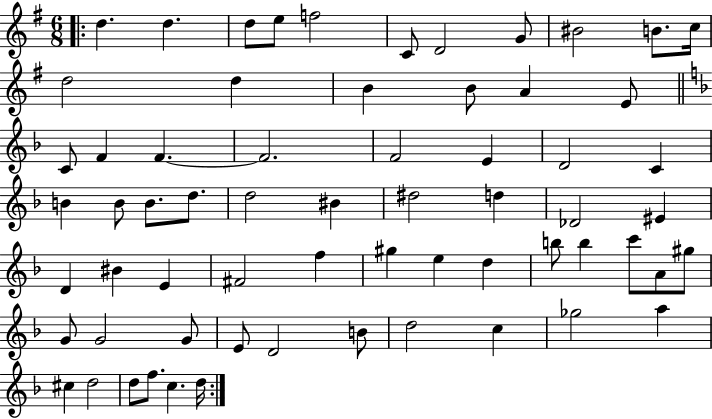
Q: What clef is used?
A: treble